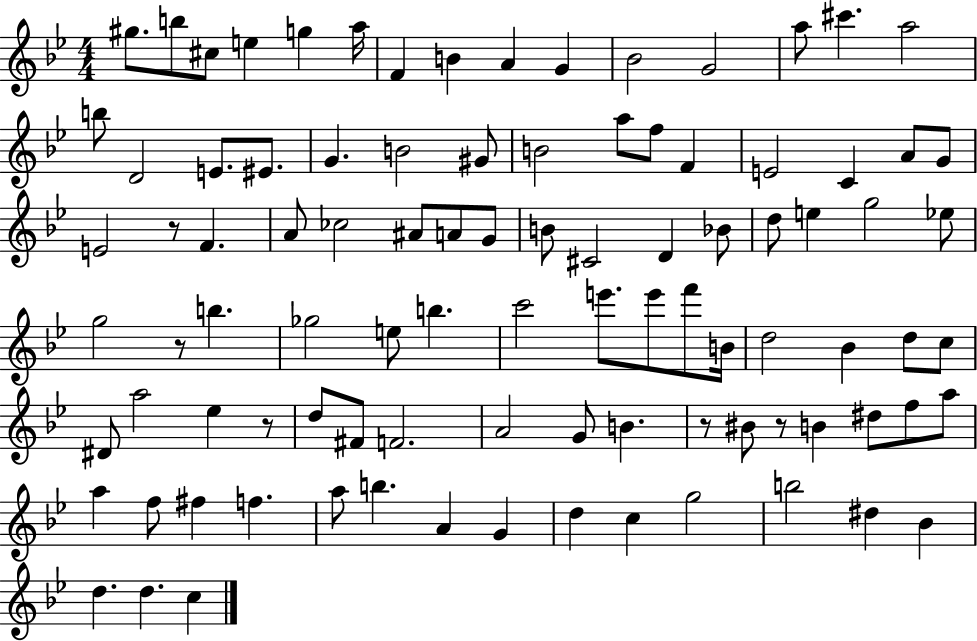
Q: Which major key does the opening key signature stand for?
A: Bb major